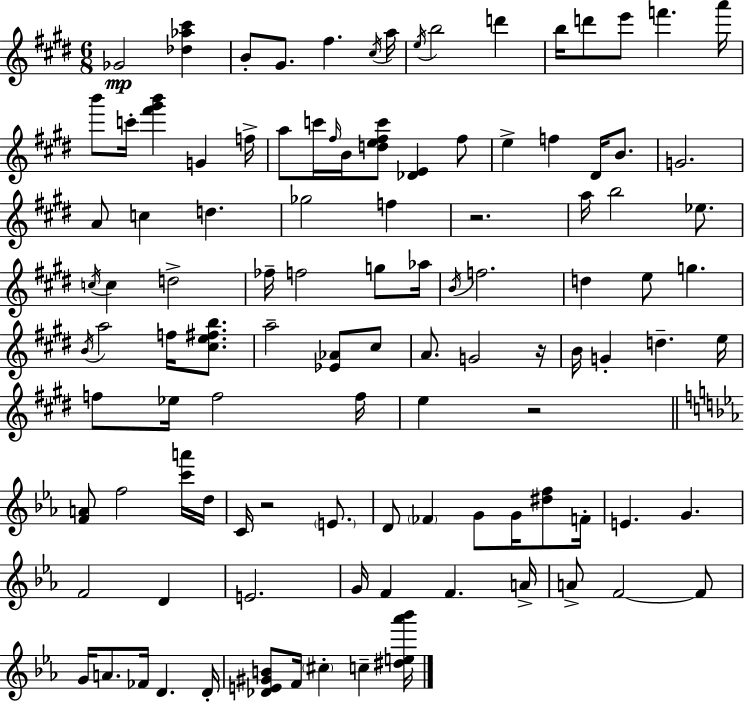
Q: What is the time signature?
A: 6/8